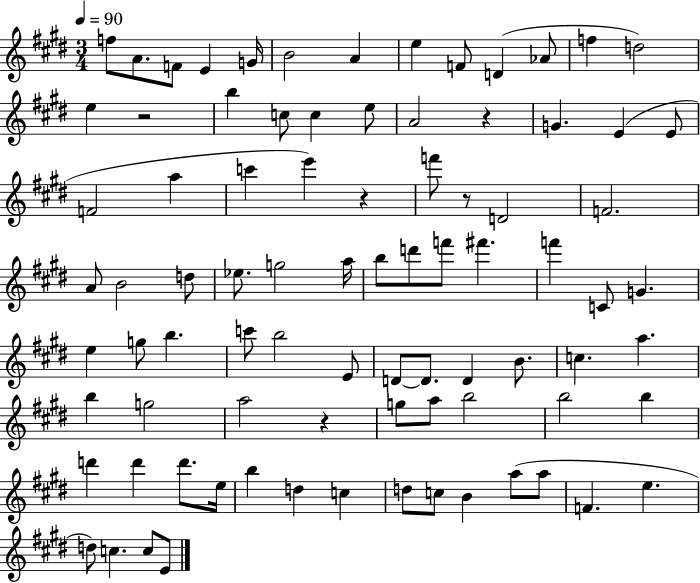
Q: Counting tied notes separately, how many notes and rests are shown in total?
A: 85